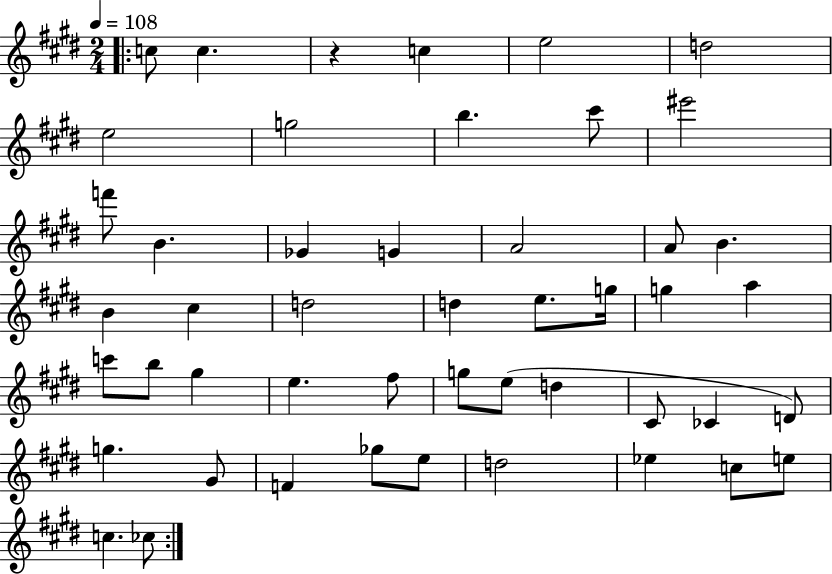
{
  \clef treble
  \numericTimeSignature
  \time 2/4
  \key e \major
  \tempo 4 = 108
  \repeat volta 2 { \bar ".|:" c''8 c''4. | r4 c''4 | e''2 | d''2 | \break e''2 | g''2 | b''4. cis'''8 | eis'''2 | \break f'''8 b'4. | ges'4 g'4 | a'2 | a'8 b'4. | \break b'4 cis''4 | d''2 | d''4 e''8. g''16 | g''4 a''4 | \break c'''8 b''8 gis''4 | e''4. fis''8 | g''8 e''8( d''4 | cis'8 ces'4 d'8) | \break g''4. gis'8 | f'4 ges''8 e''8 | d''2 | ees''4 c''8 e''8 | \break c''4. ces''8 | }
}